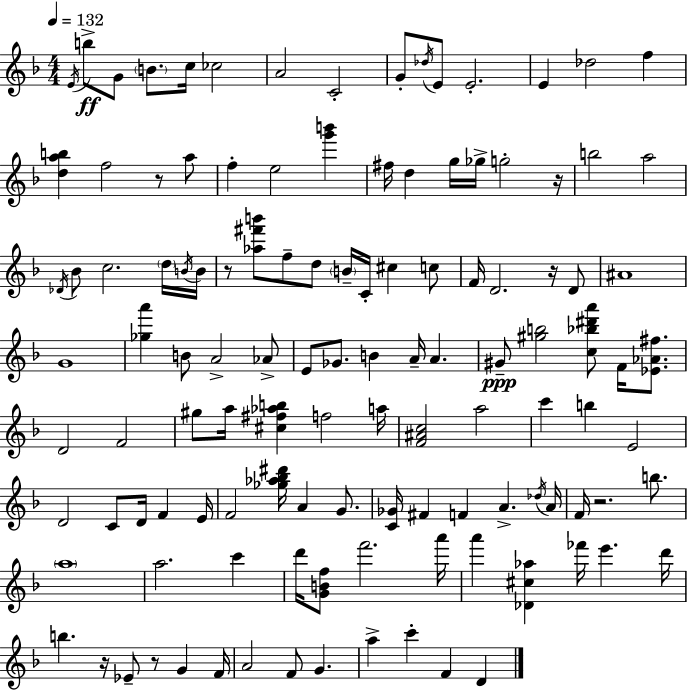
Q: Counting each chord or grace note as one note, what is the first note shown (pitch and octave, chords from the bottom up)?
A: E4